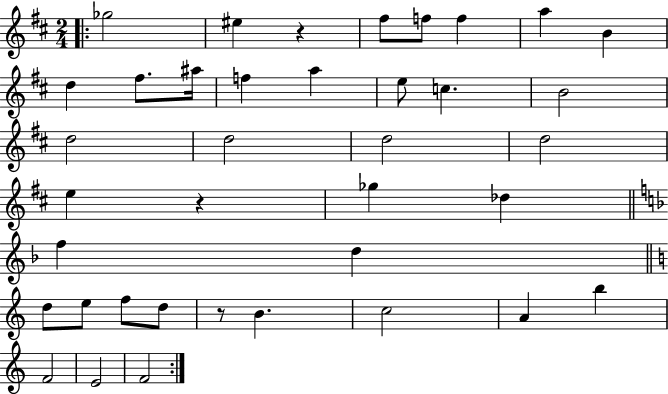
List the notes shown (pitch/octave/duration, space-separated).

Gb5/h E#5/q R/q F#5/e F5/e F5/q A5/q B4/q D5/q F#5/e. A#5/s F5/q A5/q E5/e C5/q. B4/h D5/h D5/h D5/h D5/h E5/q R/q Gb5/q Db5/q F5/q D5/q D5/e E5/e F5/e D5/e R/e B4/q. C5/h A4/q B5/q F4/h E4/h F4/h